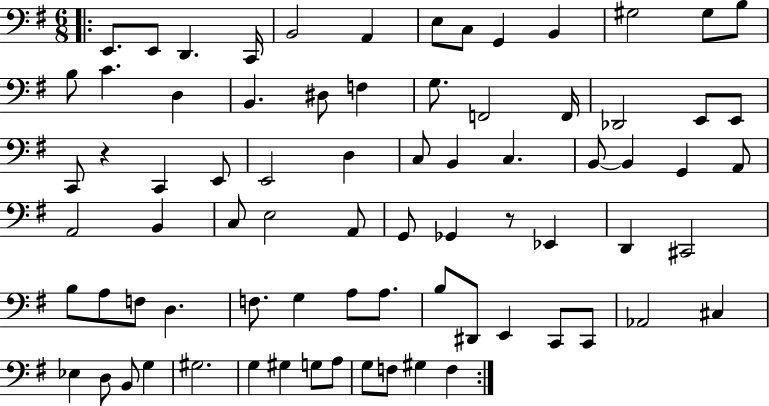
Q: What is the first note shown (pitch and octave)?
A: E2